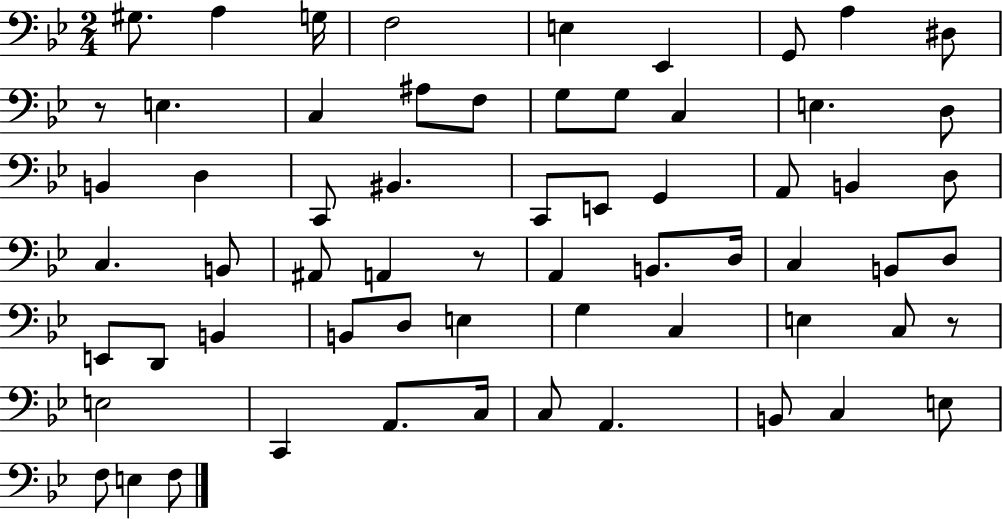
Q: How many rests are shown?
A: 3